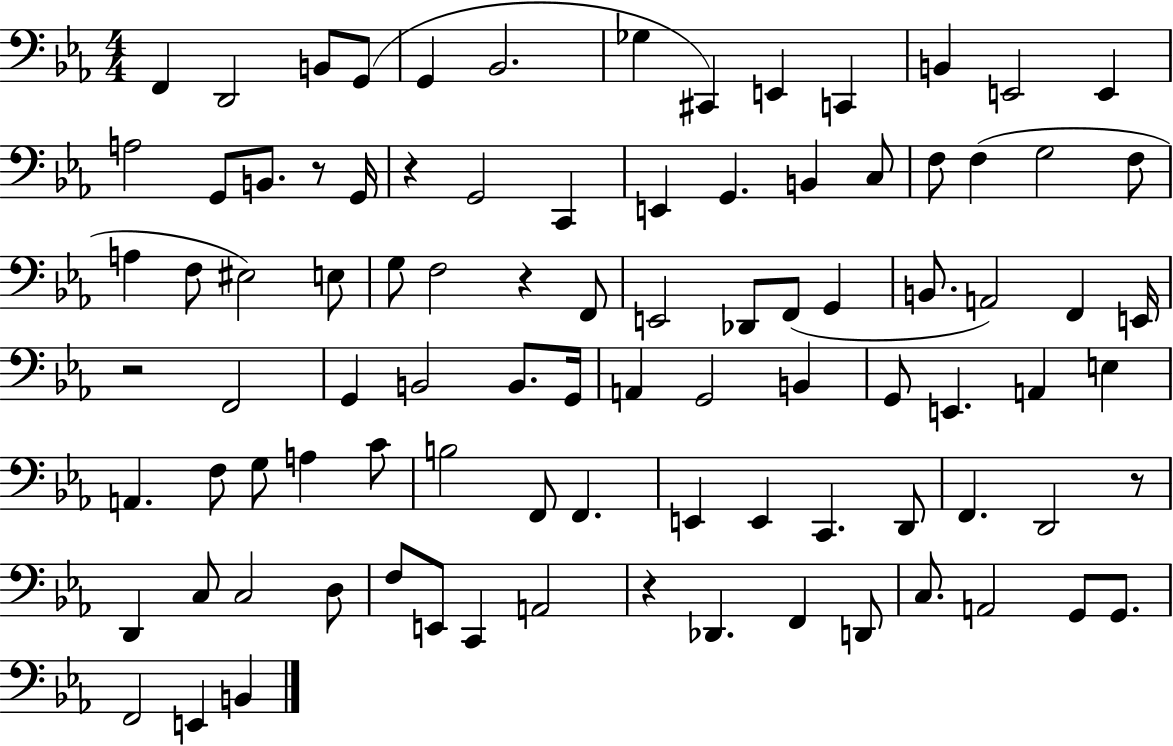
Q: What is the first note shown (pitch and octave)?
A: F2